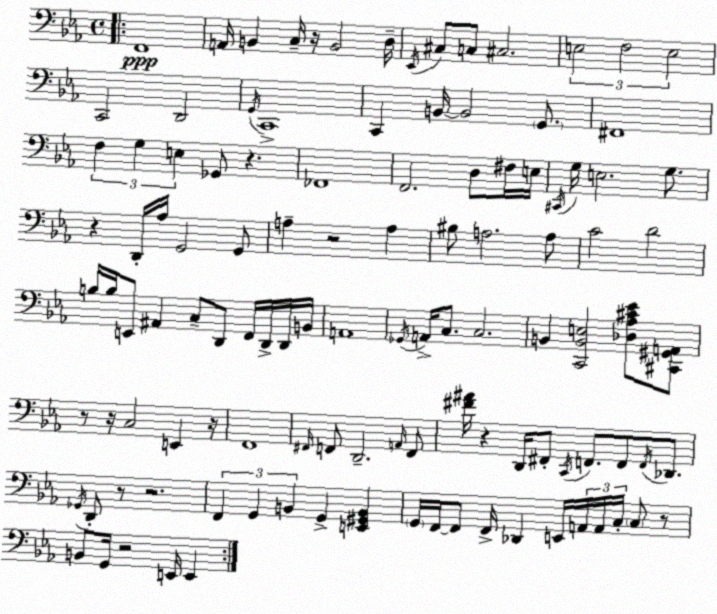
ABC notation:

X:1
T:
M:C
L:1/8
K:Eb clef=bass
|: !ppp!F,,8 | =A,,/2 =B,,2 !tenuto!C,/2 z/2 =B,,4 !tenuto!D,/2 | {/E,,/2} ^C, =C, ^C,6 | (3=E,4 F,4 =E,4 |
C,,4 D,,4 | {/G,,/2} !accent!C,,8 | C,,2 =B,,/2- =B,,4 G,,3/2 | ^F,,8 |
(3F,2 G,2 =E,2 _G,, z3 | _F,,8 | F,,6 D, ^F,/2 =E,/2 | {/^C,,/2} G,/2 =E,6 G,3/2 |
z2 .D,,/2 A,/2 G,,4 G,, | !tenuto!=A,2 z4 =A,2 | ^B, =A,6 =A, | C4 D4 |
=B,/2 =B,/2 =E,, ^A,,2 !tenuto!C, D,, F,,/2 !accent!D,,/2 D,,/2 =B,,/2 | =A,,8 | {/_G,,/2} !accent!=A,,/2 C,3/2 C,6 | =B,,2 [C,,=B,,=E,]4 [_D,A,^C_E] [^C,,^G,,=A,,] |
z z/2 C,4 =E,,2 z/2 | F,,8 | {^F,,/2} =F,, !tenuto!D,,6 {=A,,/2} =F,, | [^F^A]/2 z2 D,,/2 .^F,, {/C,,/2} =F,,3/2 =F,, {/=F,,/2} _D,,3/2 |
{/_G,,/2} .D,, z z6 | (3F,,2 G,,2 =B,,2 !accent!G,,2 [=E,,^G,,=B,,]2 | G,,/2 F,,/2- F,, !accent!F,,/2 _D,,2 =E,,/2 (3=A,,/2 =A,,/2 .C,/2 C, z | =B,, G,,/2 z4 =E,,/2 =E,,2 :|